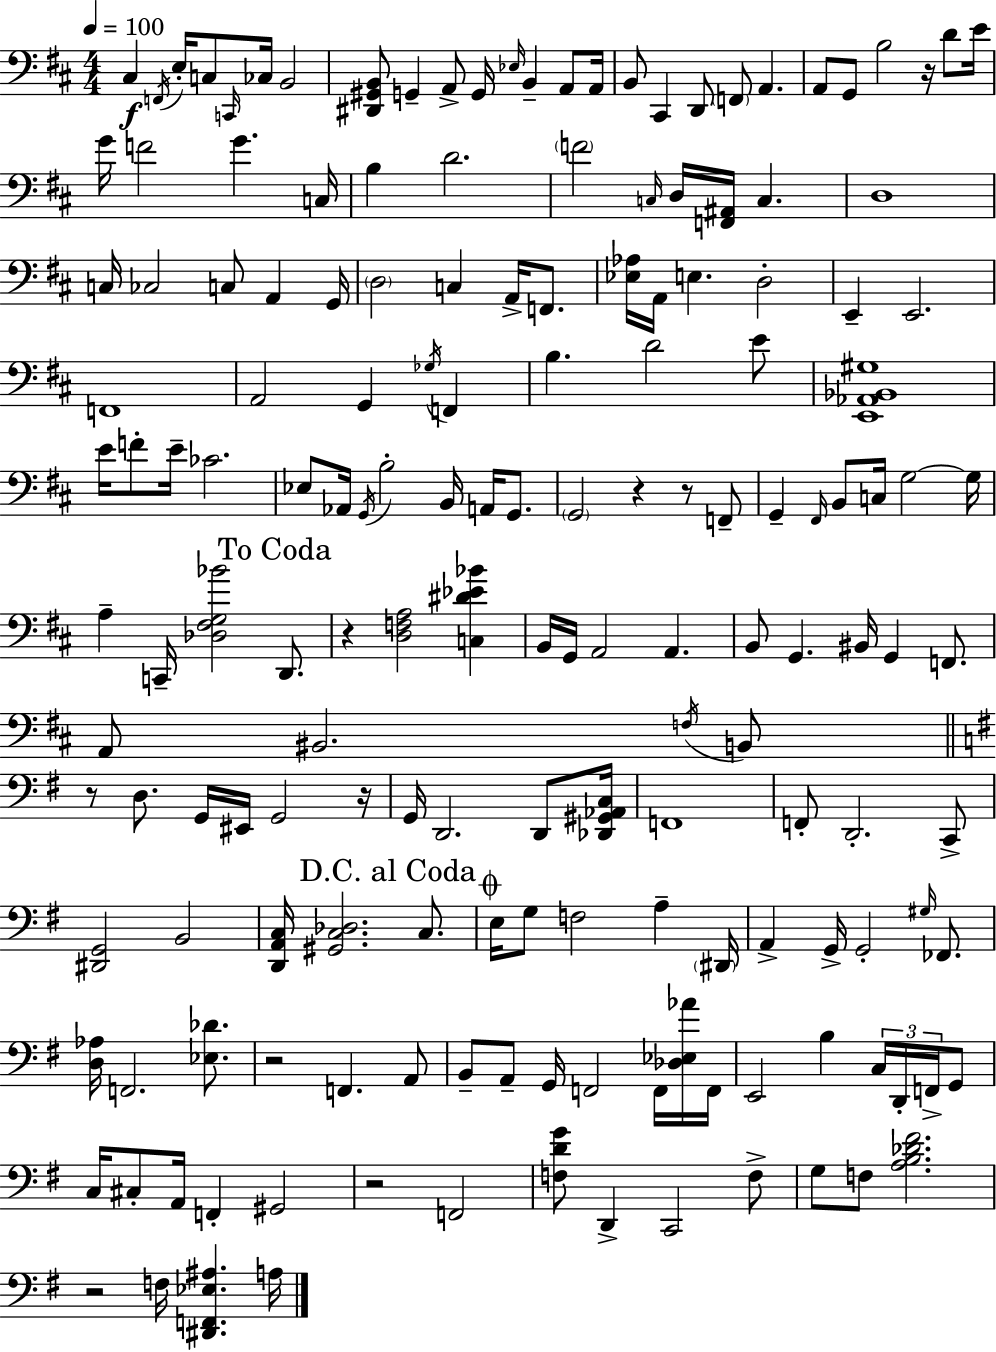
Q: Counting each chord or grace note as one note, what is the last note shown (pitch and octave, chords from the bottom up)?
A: A3